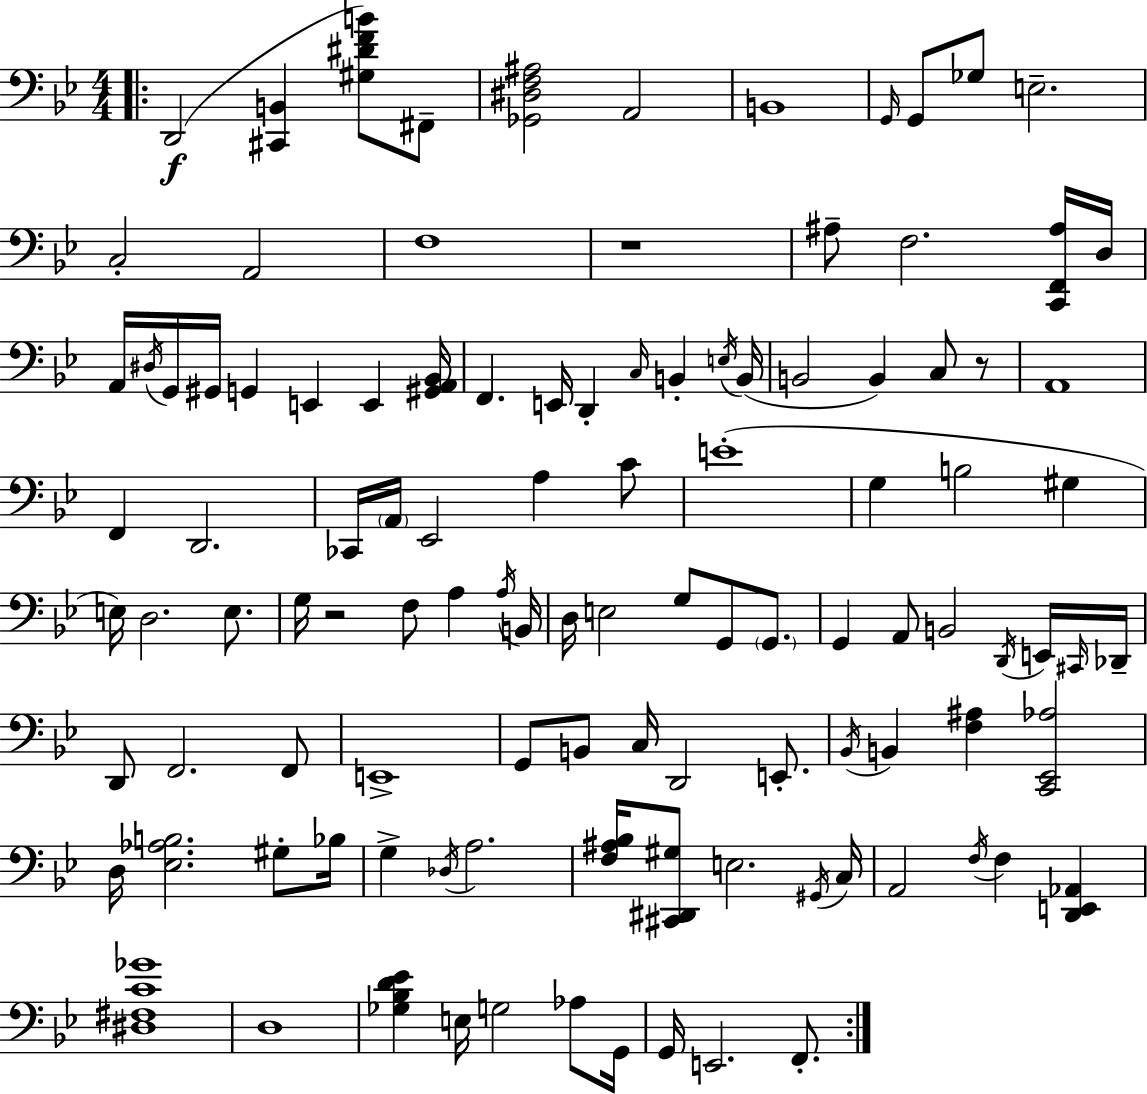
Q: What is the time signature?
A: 4/4